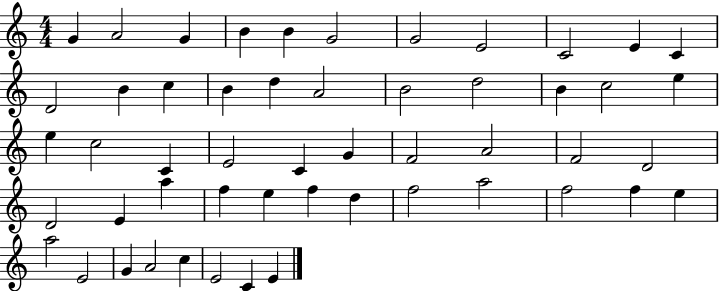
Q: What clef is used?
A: treble